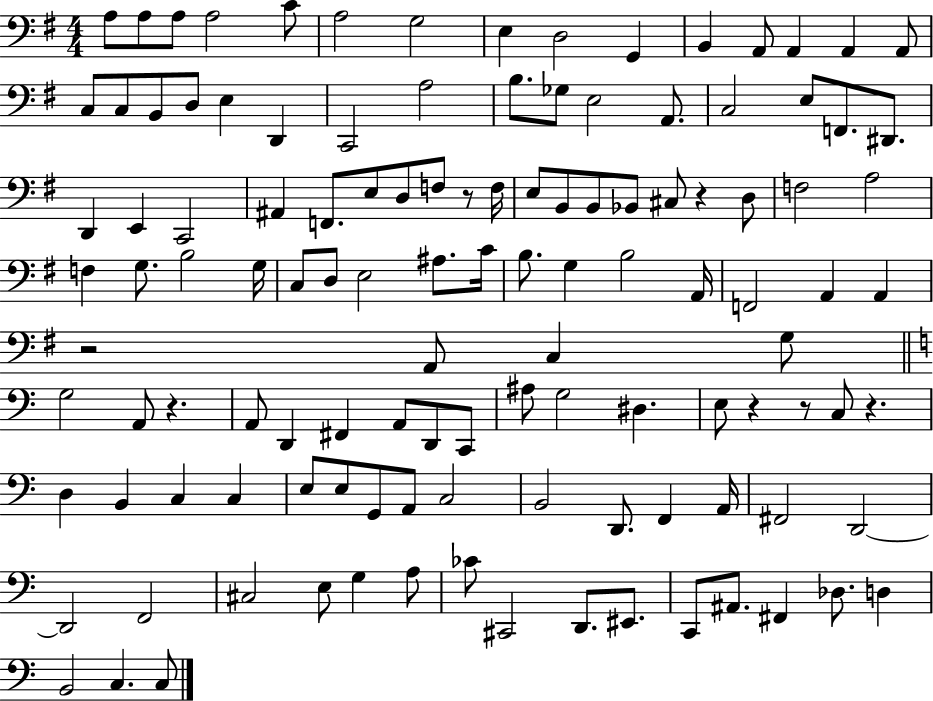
{
  \clef bass
  \numericTimeSignature
  \time 4/4
  \key g \major
  a8 a8 a8 a2 c'8 | a2 g2 | e4 d2 g,4 | b,4 a,8 a,4 a,4 a,8 | \break c8 c8 b,8 d8 e4 d,4 | c,2 a2 | b8. ges8 e2 a,8. | c2 e8 f,8. dis,8. | \break d,4 e,4 c,2 | ais,4 f,8. e8 d8 f8 r8 f16 | e8 b,8 b,8 bes,8 cis8 r4 d8 | f2 a2 | \break f4 g8. b2 g16 | c8 d8 e2 ais8. c'16 | b8. g4 b2 a,16 | f,2 a,4 a,4 | \break r2 a,8 c4 g8 | \bar "||" \break \key a \minor g2 a,8 r4. | a,8 d,4 fis,4 a,8 d,8 c,8 | ais8 g2 dis4. | e8 r4 r8 c8 r4. | \break d4 b,4 c4 c4 | e8 e8 g,8 a,8 c2 | b,2 d,8. f,4 a,16 | fis,2 d,2~ | \break d,2 f,2 | cis2 e8 g4 a8 | ces'8 cis,2 d,8. eis,8. | c,8 ais,8. fis,4 des8. d4 | \break b,2 c4. c8 | \bar "|."
}